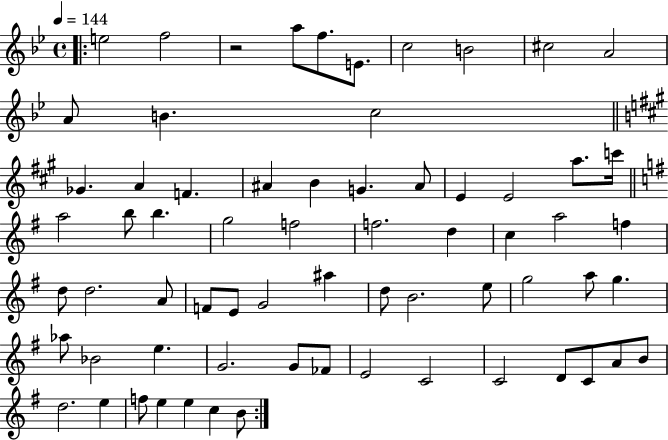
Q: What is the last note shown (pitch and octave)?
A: B4